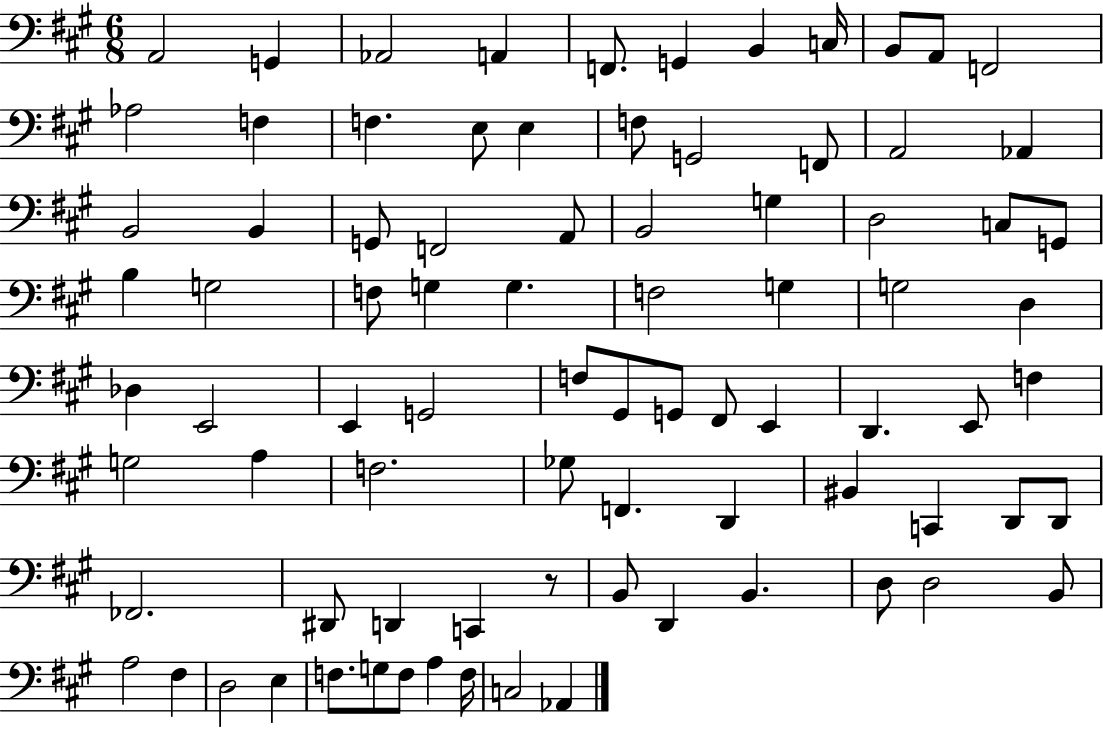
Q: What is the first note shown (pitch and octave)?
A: A2